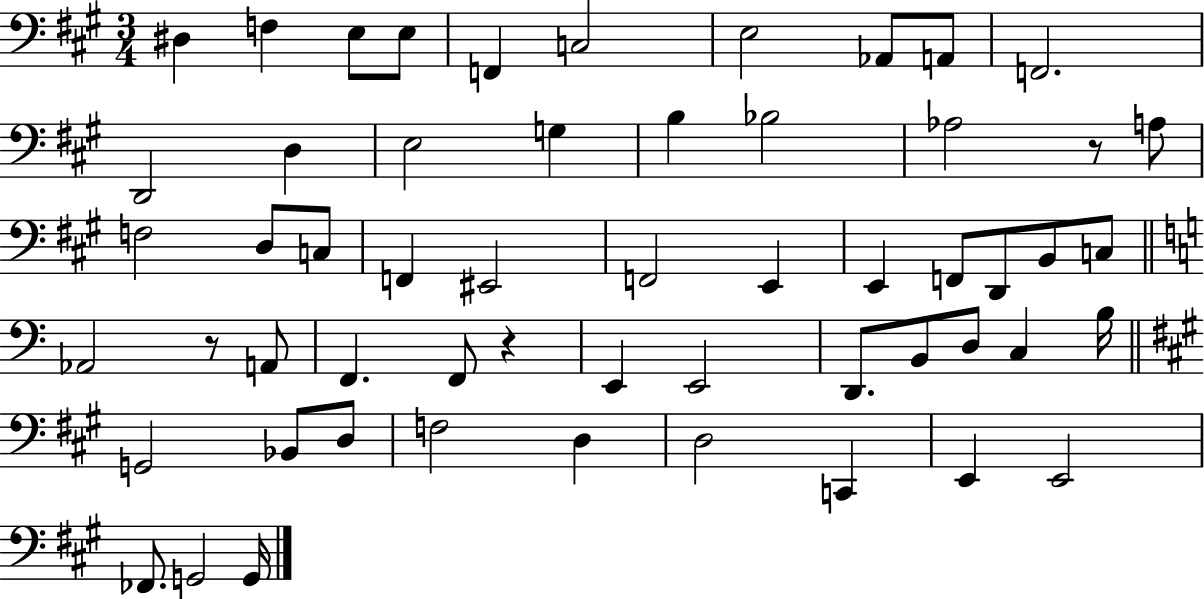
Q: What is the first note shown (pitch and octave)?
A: D#3